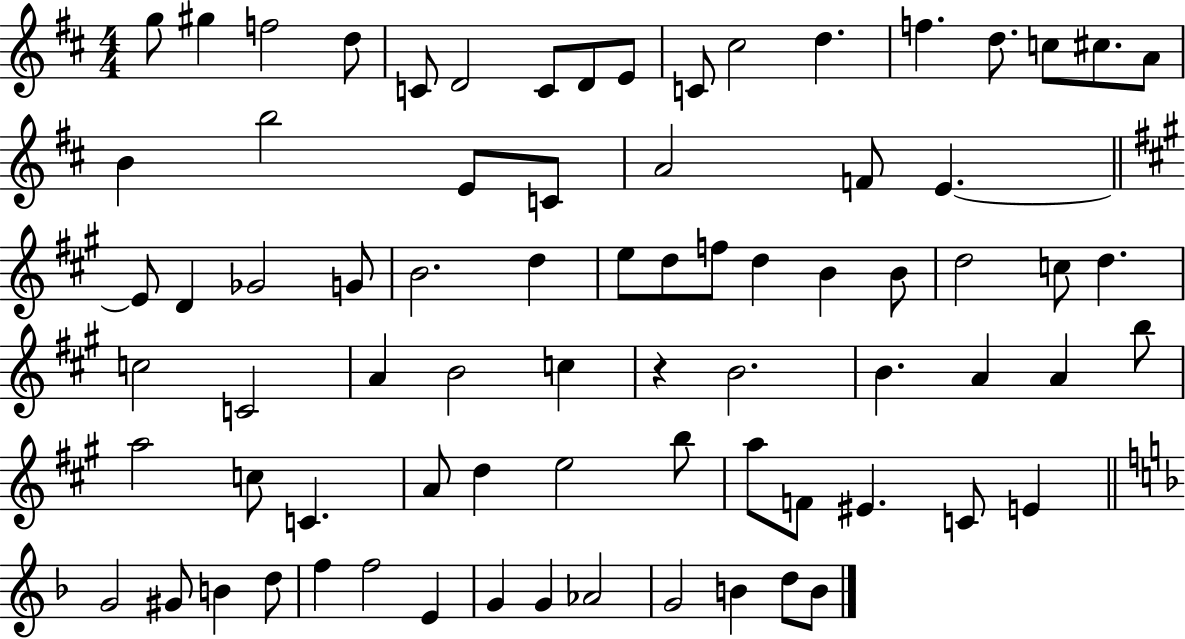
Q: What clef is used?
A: treble